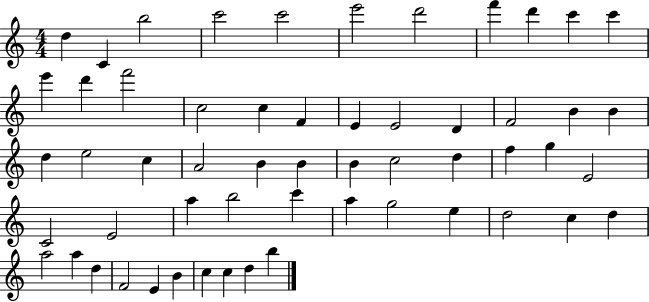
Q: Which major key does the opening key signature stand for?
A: C major